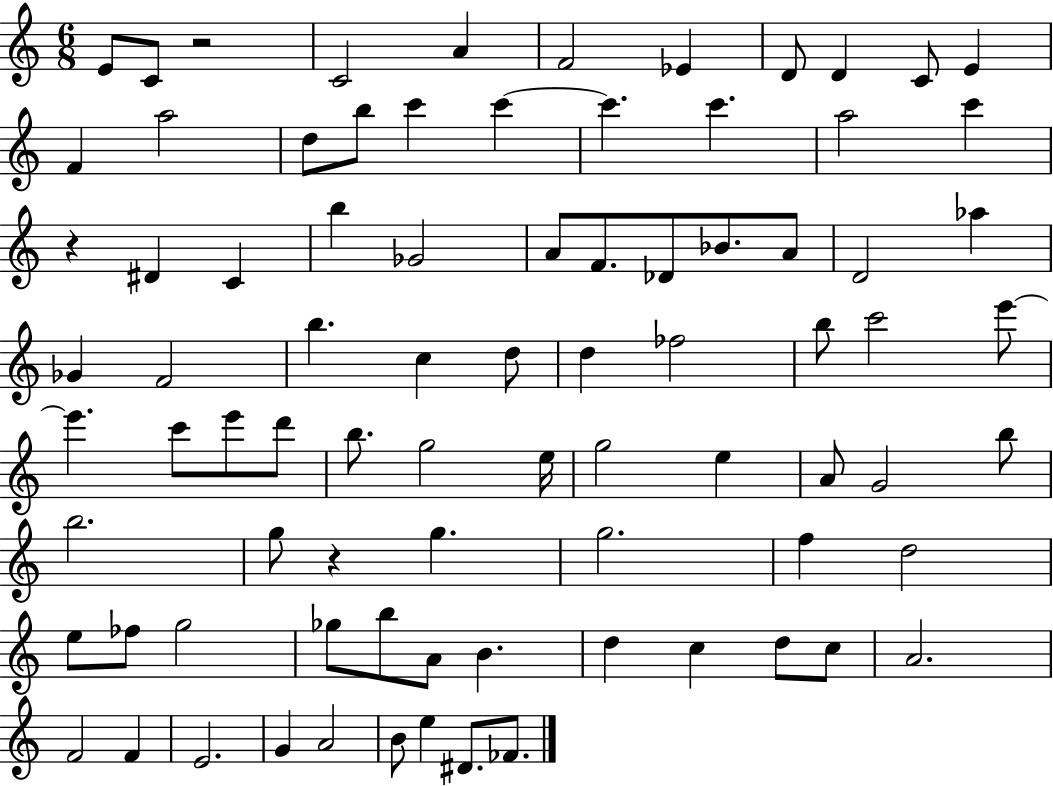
X:1
T:
M:6/8
L:1/8
K:C
E C z4 | C4 A2 | F4 _E2 | D D2 C E2 |
F2 a4 | d b c'2 c'2- | c'3 c'3 | a4 c'2 |
z2 ^D2 C2 | b2 _G4 | A F3/2 _D _B3/2 A | D4 _a2 |
_G2 F4 | b3 c2 d | d2 _f4 | b c'4 e'- |
e'3 c' e' d' | b3/2 g4 e/2 | g4 e2 | A G4 b |
b6 | g z2 g3 | g6 | f2 d4 |
e _f g4 | _g b A B3 | d2 c2 d c | A6 |
F4 F2 | E6 | G2 A4 | B e2 ^D3/2 _F3/2 |]